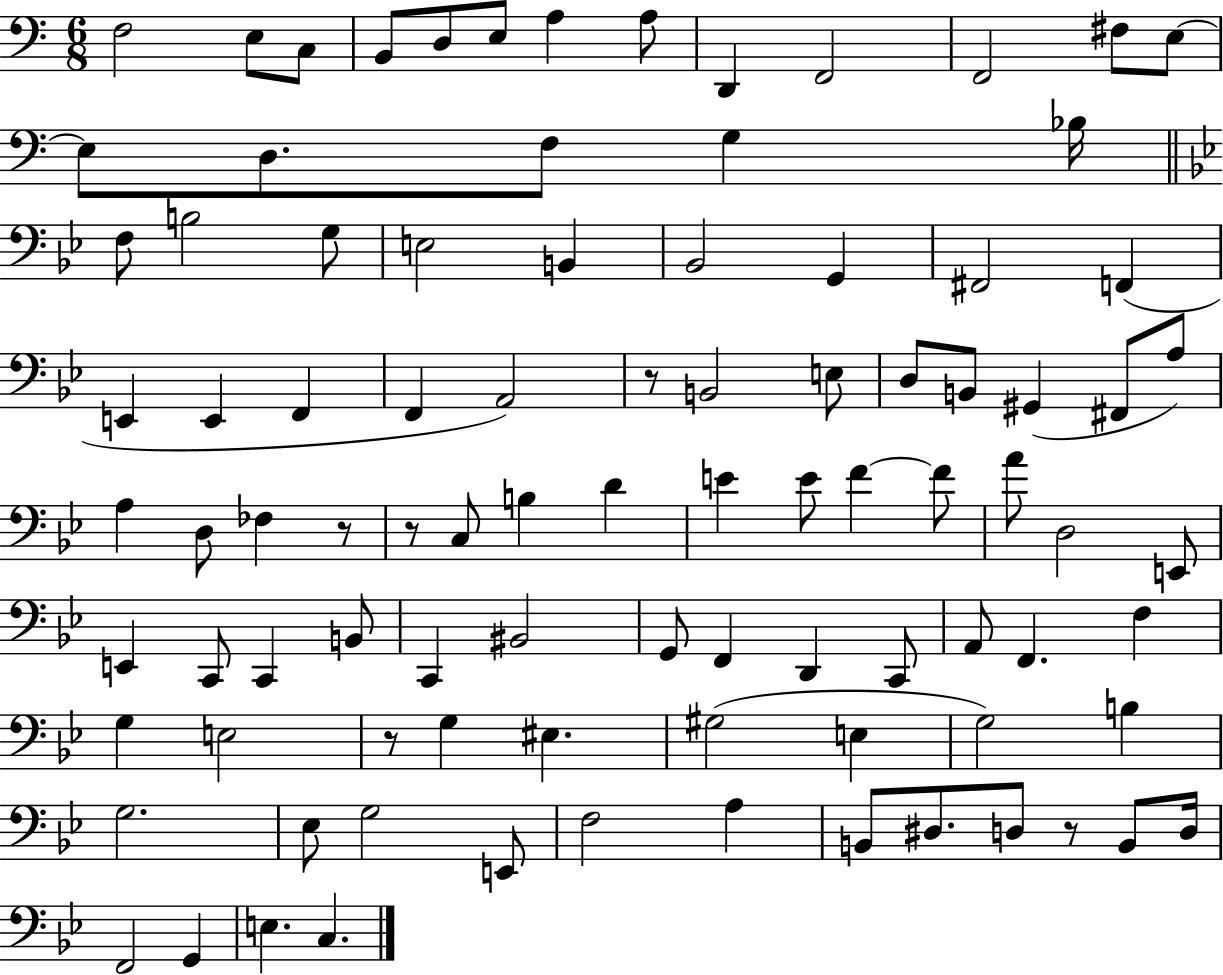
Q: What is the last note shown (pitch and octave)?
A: C3